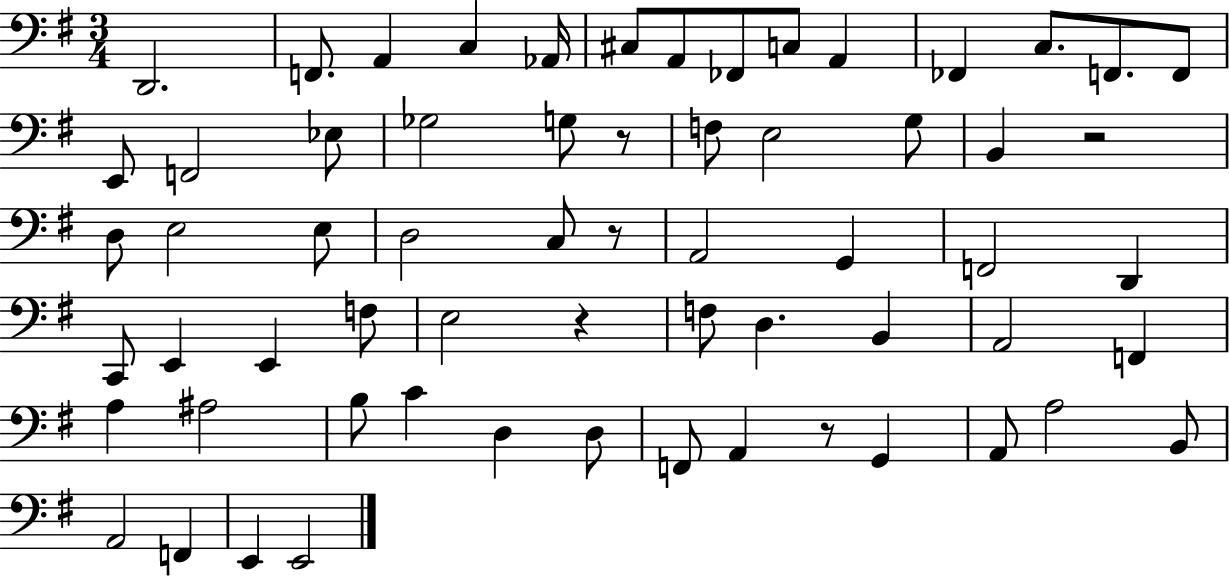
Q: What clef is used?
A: bass